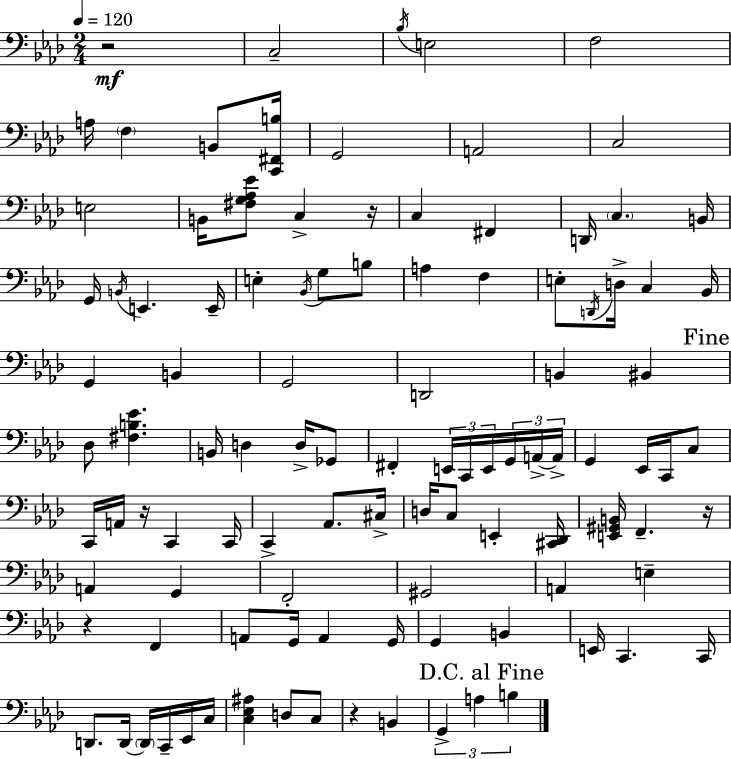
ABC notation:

X:1
T:
M:2/4
L:1/8
Q:1/4=120
K:Ab clef=bass
!mf!z4 | !tenuto!C,4 | {/B,/2} =E,4 | F,4 |
=A,/2 F,2 =B,, [C,,^F,,=B,]/2 | G,,4 | =A,,4 | C,4 |
=E,4 | =B,,/2 [^F,G,A,E] !accent!C,2 z/2 | C,2 ^F,,2 | =D,,/2 C,3 =B,,/2 |
G,,/2 {/=B,,/2} =E,,3 !tenuto!=E,,/2 | .=E,2 {/B,,/2} G, =B, | =A,2 F,2 | .=E, {/=D,,/2} !accent!=D,/2 C,2 B,,/2 |
G,,2 =B,,2 | G,,4 | =D,,4 | =B,,2 ^B,,2 "^Fine"|
D, [^F,=B,E]3 | =B,,/2 =D,2 !accent!=D,/2 _G,, | .^F,,2 (3=E,,/2 C,,/2 =E,,/2 (3G,,/2 !accent!=A,,/2- !accent!=A,,/2 | G,,2 E,,/2 C,,/2 C, |
C,,/2 =A,,/2 z/2 C,,2 C,,/2 | !accent!C,,2 A,,3/2 !accent!^C,/2 | =D,/2 C, .=E,,2 [^C,,_D,,]/2 | [=E,,^G,,=B,,]/2 !tenuto!F,,3 z/2 |
=A,,2 G,,2 | .F,,4 | ^G,,4 | =A,,2 !tenuto!=E,2 |
z2 F,,2 | =A,, G,,/2 =A,,2 G,,/2 | G,,2 =B,,2 | =E,,/2 C,,3 C,,/2 |
=D,,3/2 =D,,/2- =D,,/2 !tenuto!C,,/2 E,,/2 C,/2 | [C,E,^A,]2 =D, C, | z2 =B,,2 | (3!accent!G,,2 =A,2 =B,2 "^D.C. al Fine"|]